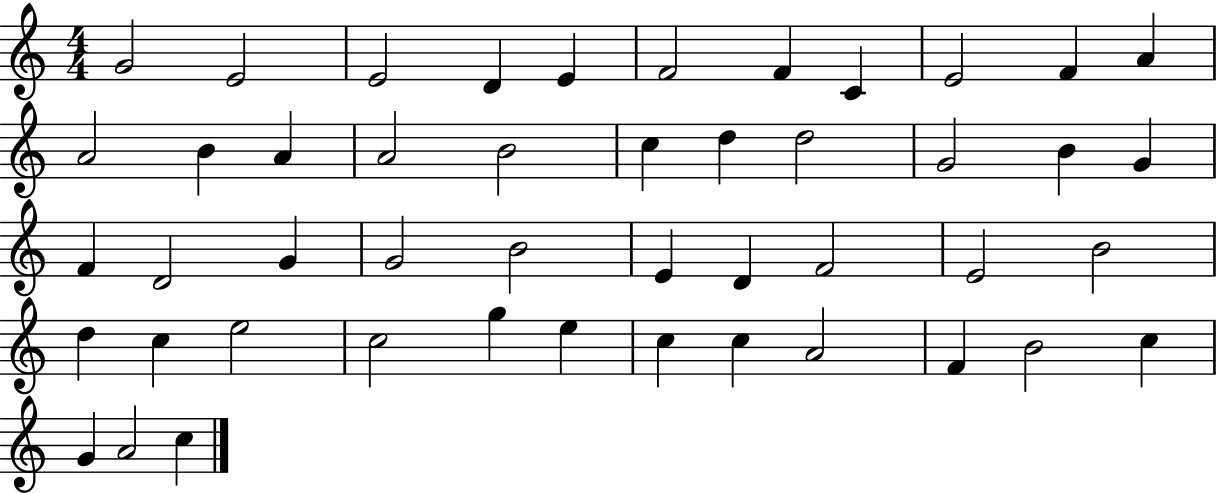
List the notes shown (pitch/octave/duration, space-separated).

G4/h E4/h E4/h D4/q E4/q F4/h F4/q C4/q E4/h F4/q A4/q A4/h B4/q A4/q A4/h B4/h C5/q D5/q D5/h G4/h B4/q G4/q F4/q D4/h G4/q G4/h B4/h E4/q D4/q F4/h E4/h B4/h D5/q C5/q E5/h C5/h G5/q E5/q C5/q C5/q A4/h F4/q B4/h C5/q G4/q A4/h C5/q